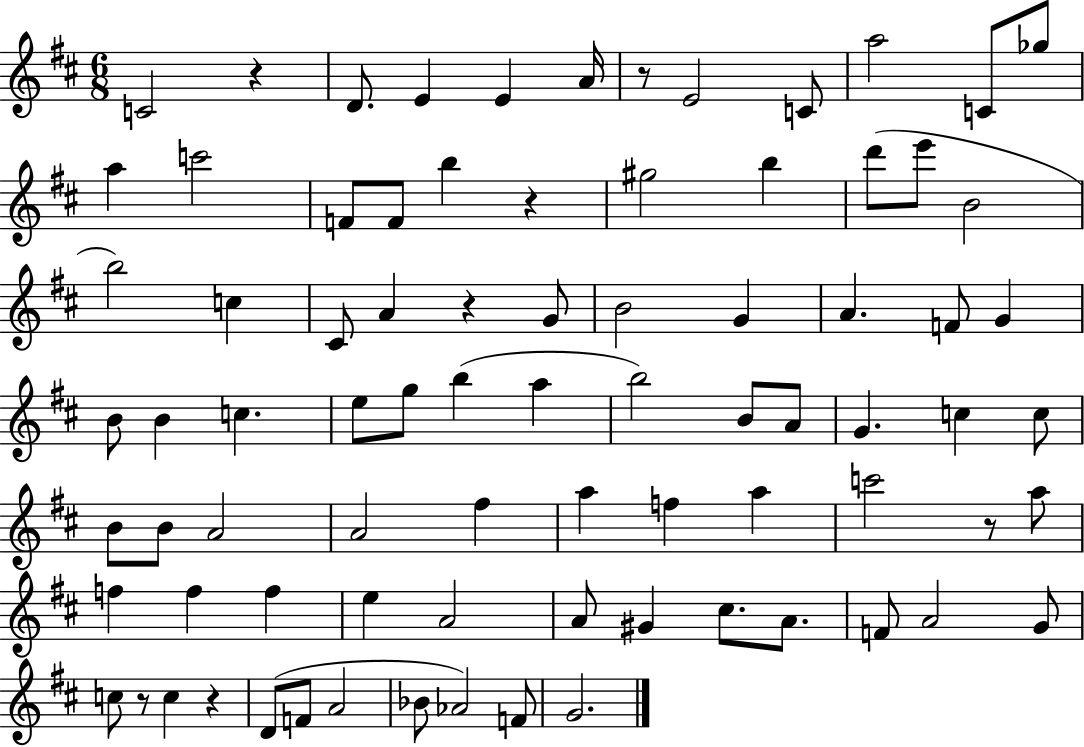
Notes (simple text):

C4/h R/q D4/e. E4/q E4/q A4/s R/e E4/h C4/e A5/h C4/e Gb5/e A5/q C6/h F4/e F4/e B5/q R/q G#5/h B5/q D6/e E6/e B4/h B5/h C5/q C#4/e A4/q R/q G4/e B4/h G4/q A4/q. F4/e G4/q B4/e B4/q C5/q. E5/e G5/e B5/q A5/q B5/h B4/e A4/e G4/q. C5/q C5/e B4/e B4/e A4/h A4/h F#5/q A5/q F5/q A5/q C6/h R/e A5/e F5/q F5/q F5/q E5/q A4/h A4/e G#4/q C#5/e. A4/e. F4/e A4/h G4/e C5/e R/e C5/q R/q D4/e F4/e A4/h Bb4/e Ab4/h F4/e G4/h.